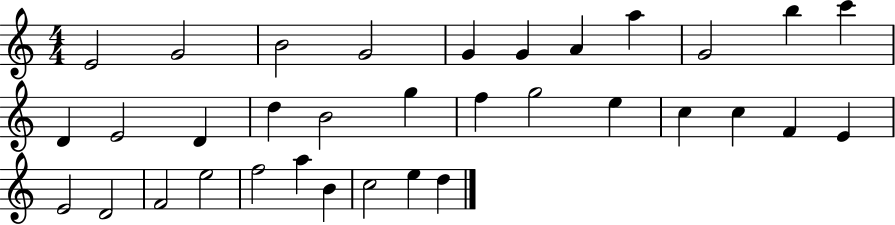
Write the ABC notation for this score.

X:1
T:
M:4/4
L:1/8
K:C
E4 G4 | B4 G4 | G2 G2 A2 a2 | G4 b2 c'2 |
D2 E4 D2 | d2 B4 g2 | f2 g4 e2 | c2 c2 F2 E2 |
E4 D4 | F4 e4 | f4 a2 B2 | c4 e2 d2 |]